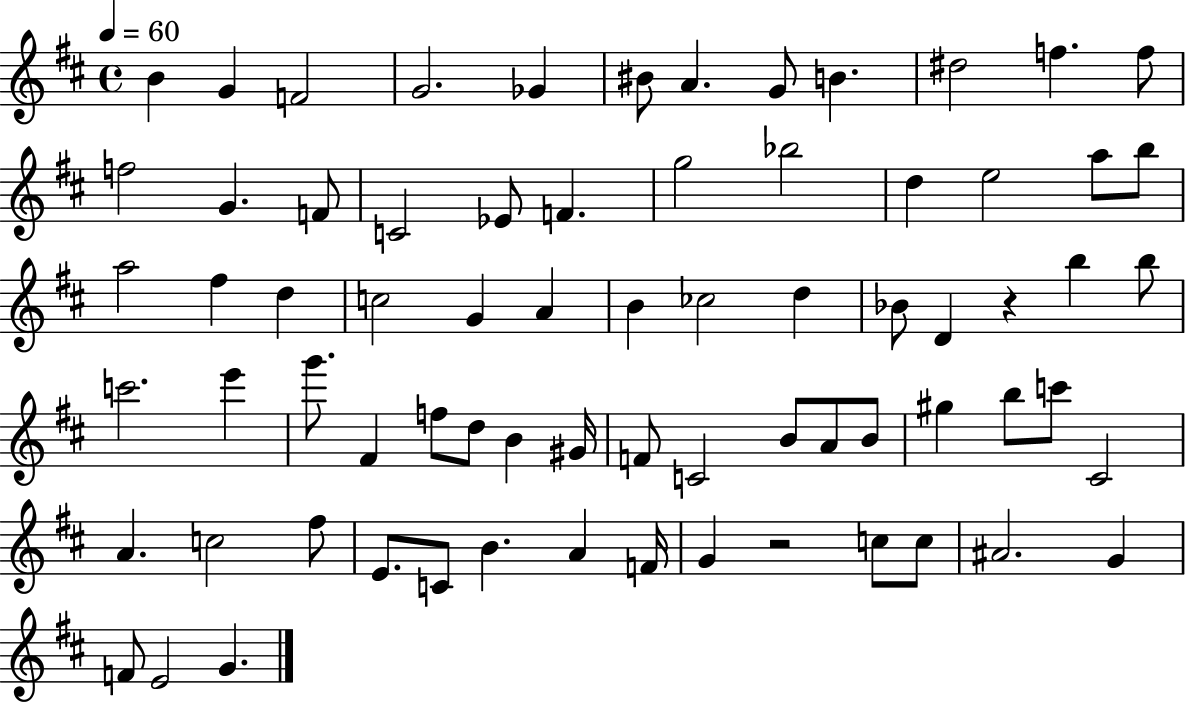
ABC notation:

X:1
T:
M:C
L:1/8
Q:1/4=60
K:D
B2 G2 =F4 | G6 _G2 | ^B A3 G =B3 | ^d4 =f3 =f |
=f4 G3 =F | =C4 _E =F3 | g4 _b4 | d2 e4 a b |
a4 f2 d2 | =c4 G2 A2 | B2 _c4 d2 | _B D2 z2 =b2 =b |
=c'6 e'2 | g'3/2 F2 =f d B2 ^G/2 | =F =C4 B A B | ^g2 b =c' ^C4 |
A3 =c4 f | E3/2 =C B3 A2 =F/2 | G2 z4 =c =c | ^A6 G2 |
=F E4 G3 |]